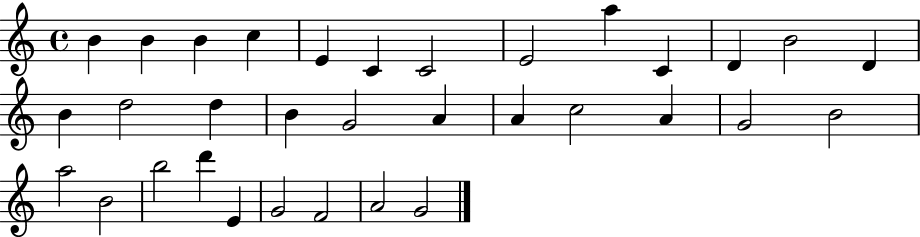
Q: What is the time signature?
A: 4/4